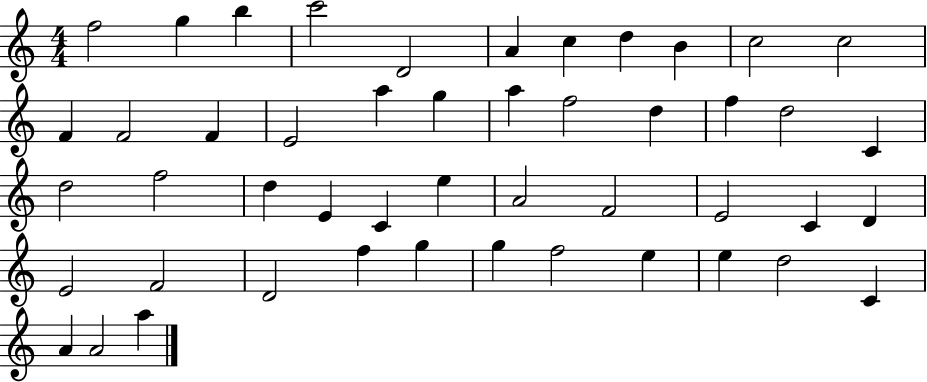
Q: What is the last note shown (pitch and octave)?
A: A5